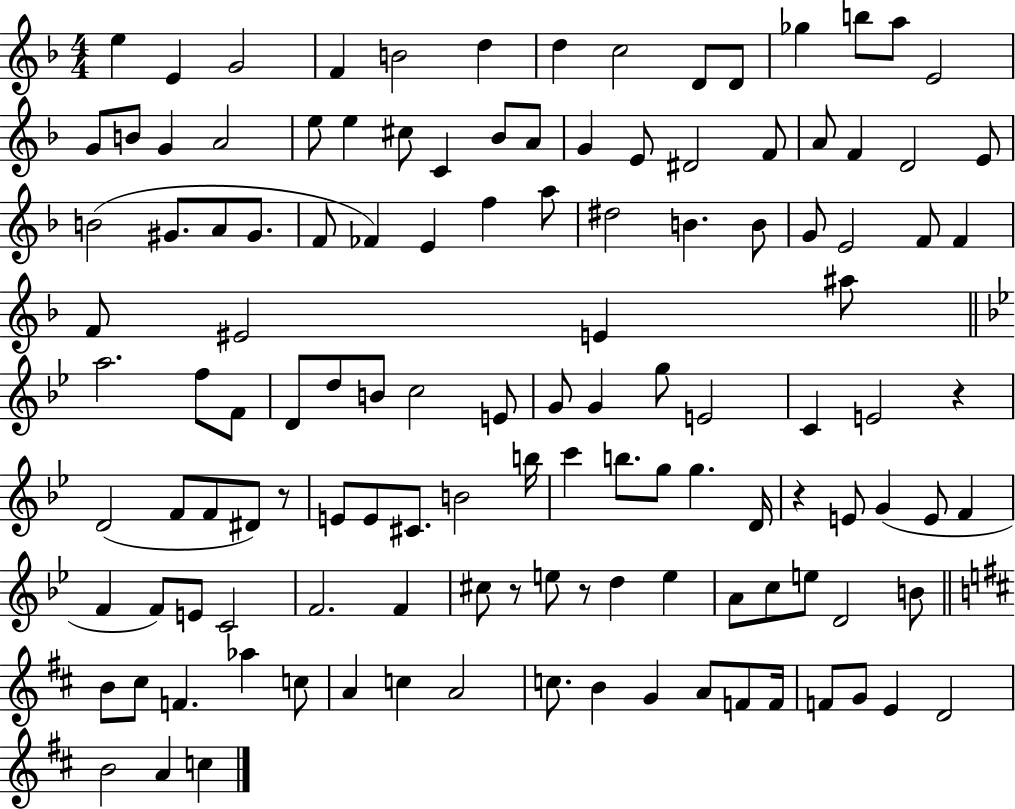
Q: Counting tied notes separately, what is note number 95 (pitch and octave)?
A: A4